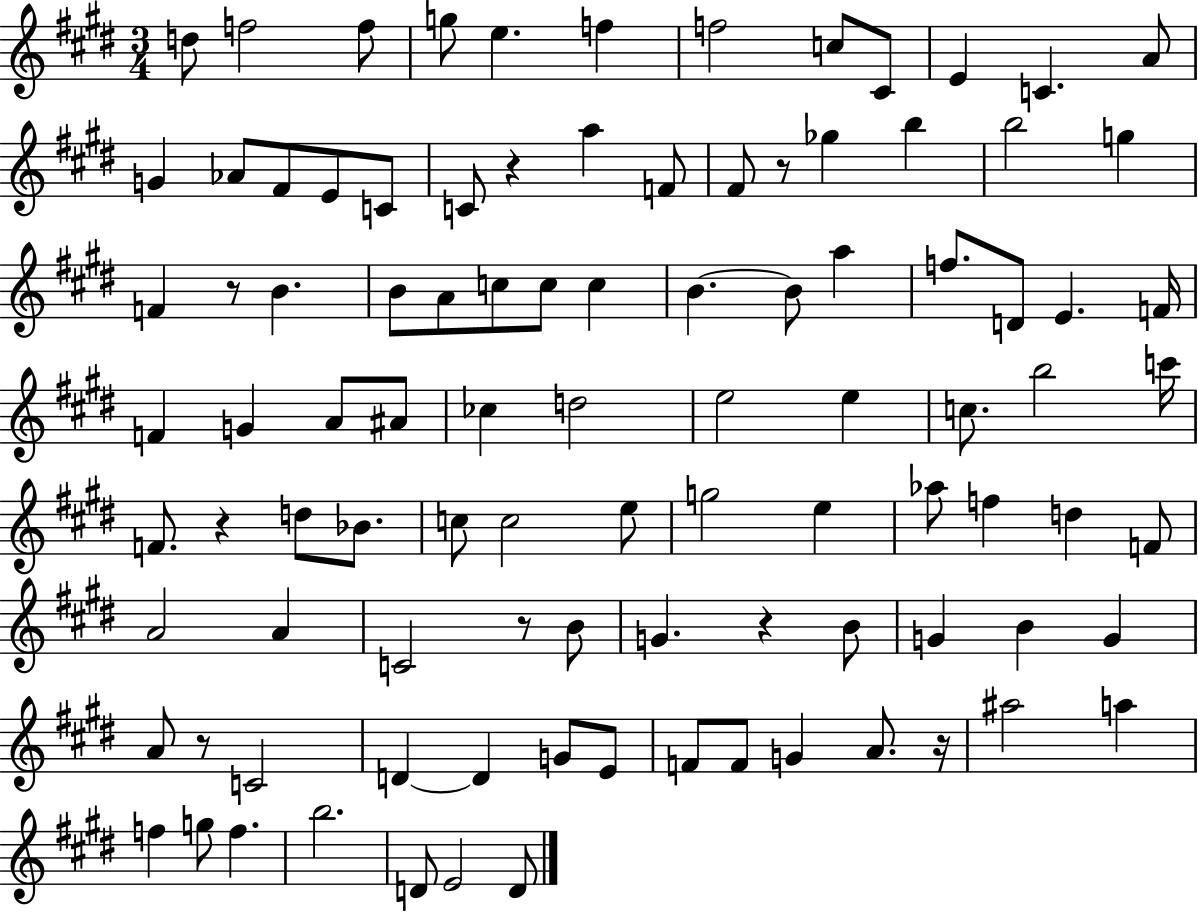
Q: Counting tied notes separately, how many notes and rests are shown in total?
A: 98